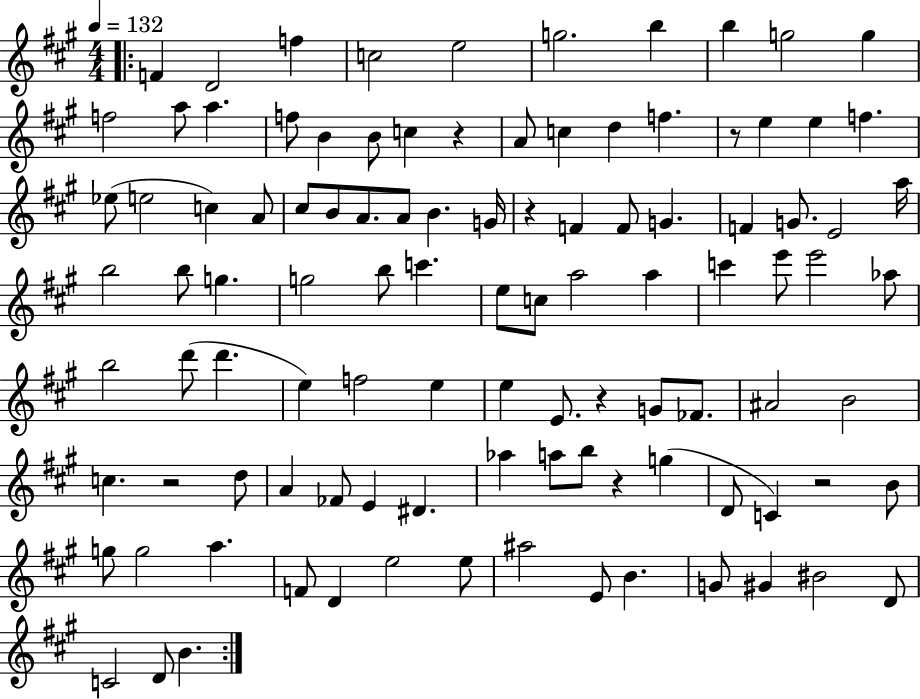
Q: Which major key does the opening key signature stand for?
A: A major